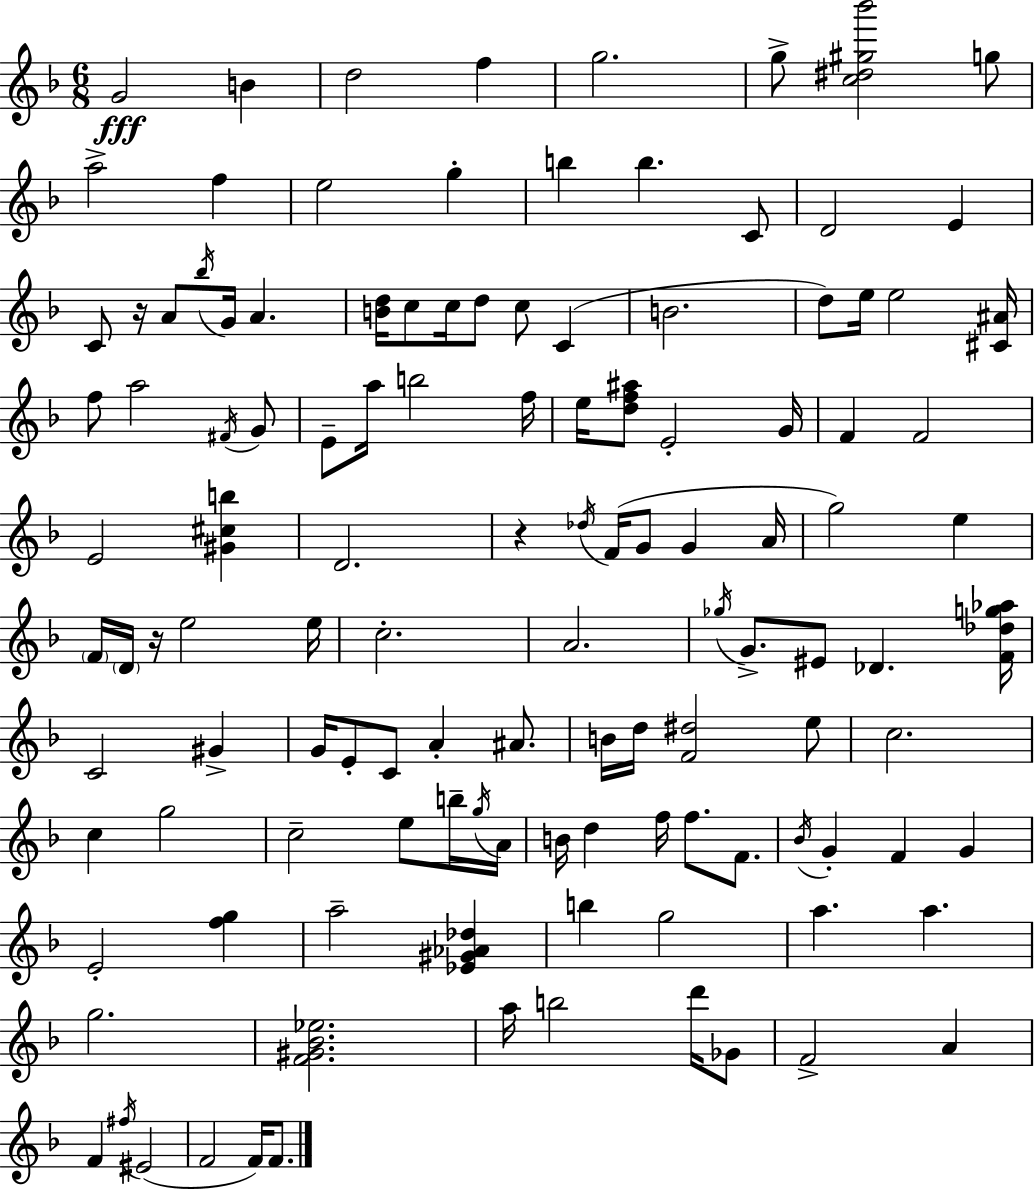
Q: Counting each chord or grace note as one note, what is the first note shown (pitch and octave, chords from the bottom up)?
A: G4